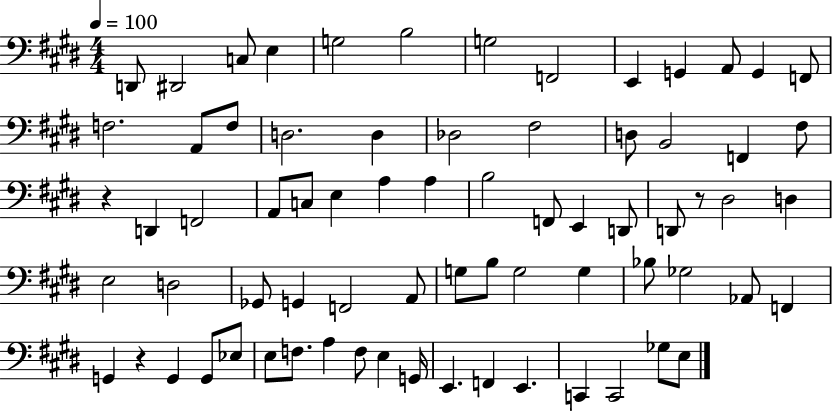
D2/e D#2/h C3/e E3/q G3/h B3/h G3/h F2/h E2/q G2/q A2/e G2/q F2/e F3/h. A2/e F3/e D3/h. D3/q Db3/h F#3/h D3/e B2/h F2/q F#3/e R/q D2/q F2/h A2/e C3/e E3/q A3/q A3/q B3/h F2/e E2/q D2/e D2/e R/e D#3/h D3/q E3/h D3/h Gb2/e G2/q F2/h A2/e G3/e B3/e G3/h G3/q Bb3/e Gb3/h Ab2/e F2/q G2/q R/q G2/q G2/e Eb3/e E3/e F3/e. A3/q F3/e E3/q G2/s E2/q. F2/q E2/q. C2/q C2/h Gb3/e E3/e